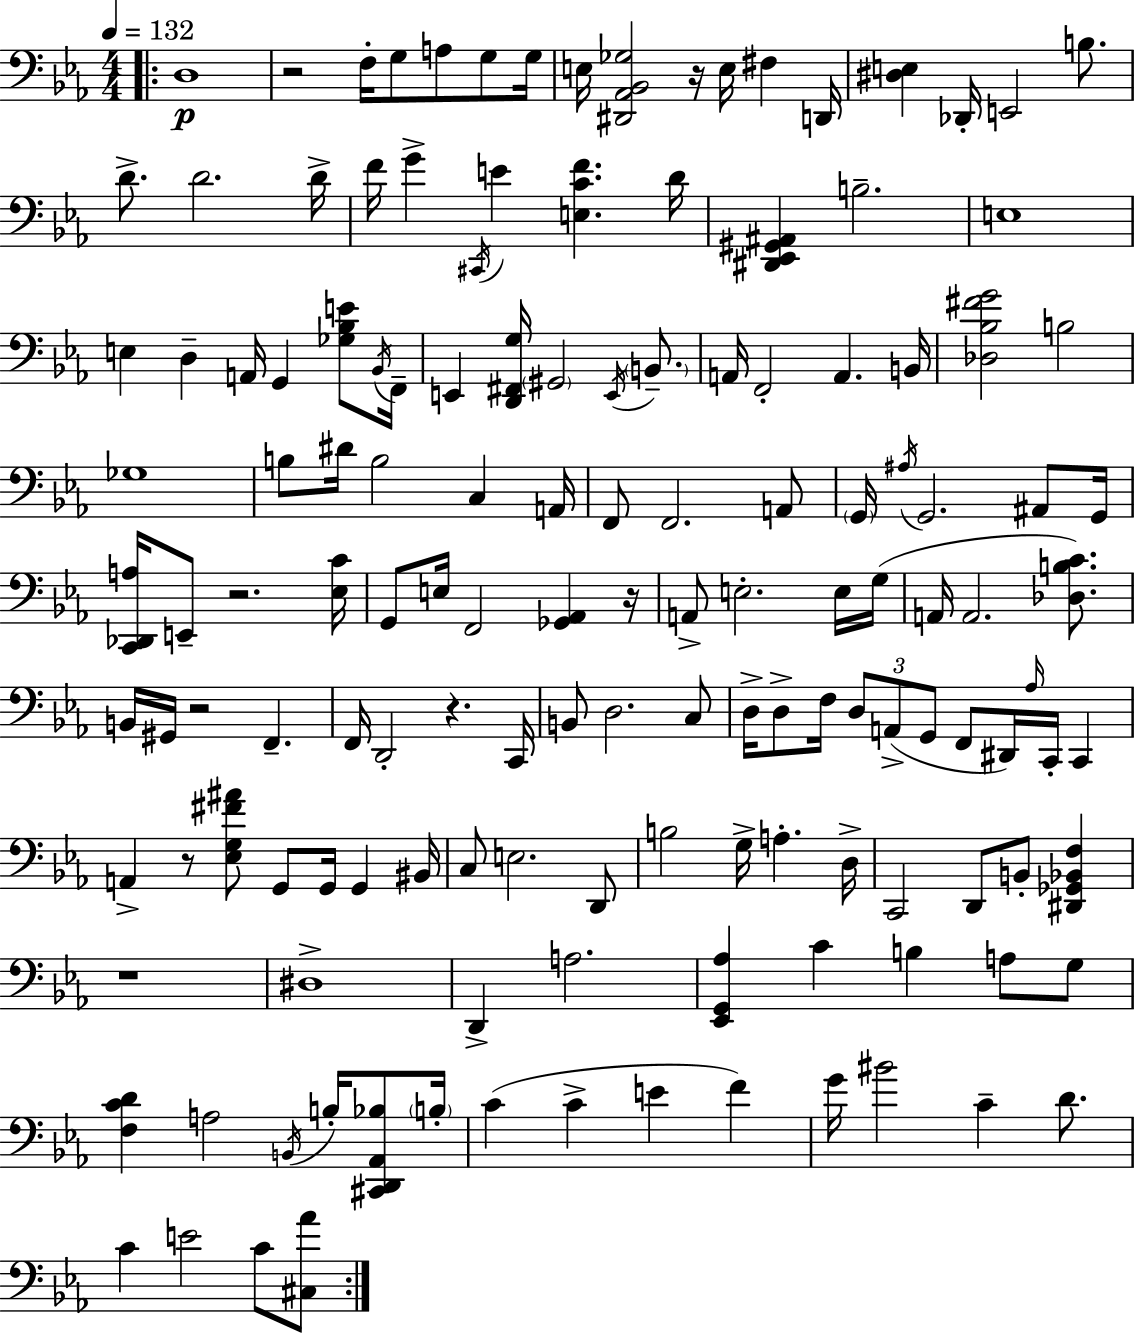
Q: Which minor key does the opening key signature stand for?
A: C minor